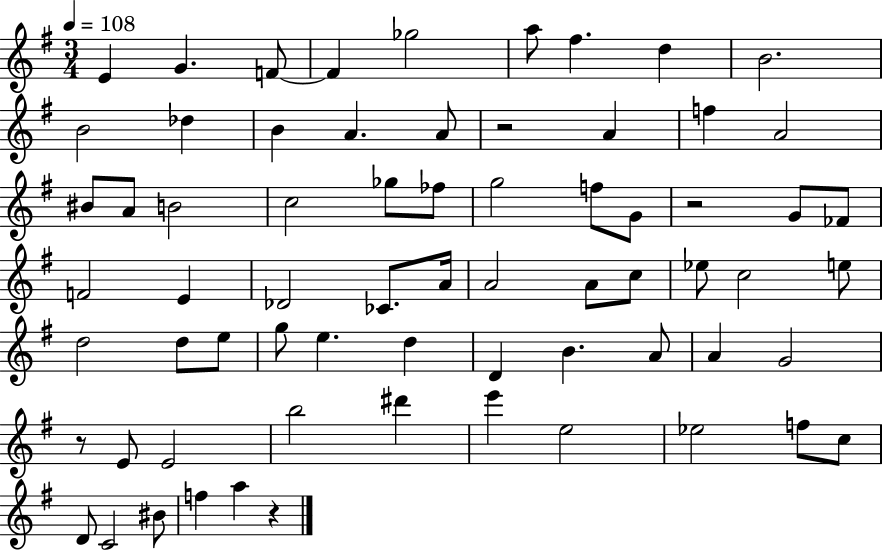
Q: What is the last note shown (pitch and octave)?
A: A5